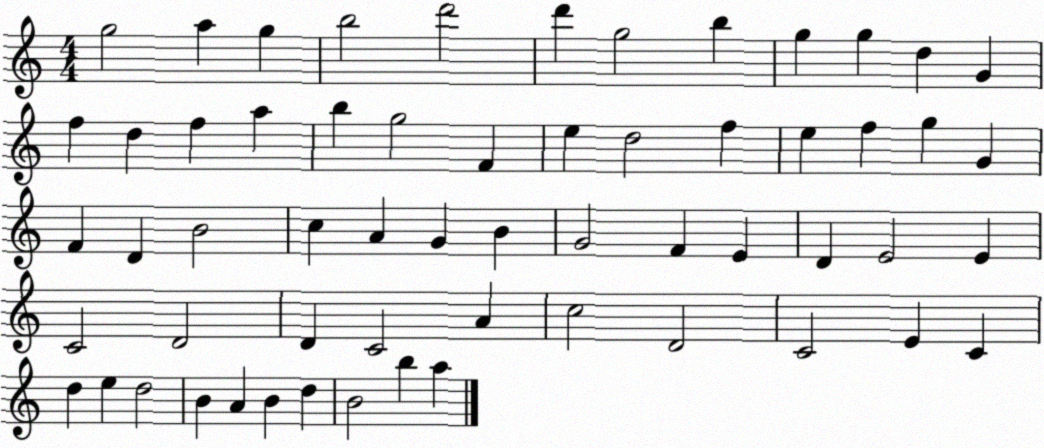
X:1
T:
M:4/4
L:1/8
K:C
g4 a2 g2 | b4 d'4 | d'2 g4 b2 | g2 g2 d2 G2 |
f2 d2 f2 a2 | b2 g4 F2 | e2 d4 f2 | e2 f2 g2 G2 |
F2 D2 B4 | c2 A2 G2 B2 | G4 F2 E2 | D2 E4 E2 |
C4 D4 | D2 C4 A2 | c4 D4 | C4 E2 C2 |
d2 e2 d4 | B2 A2 B2 d2 | B4 b2 a2 |]